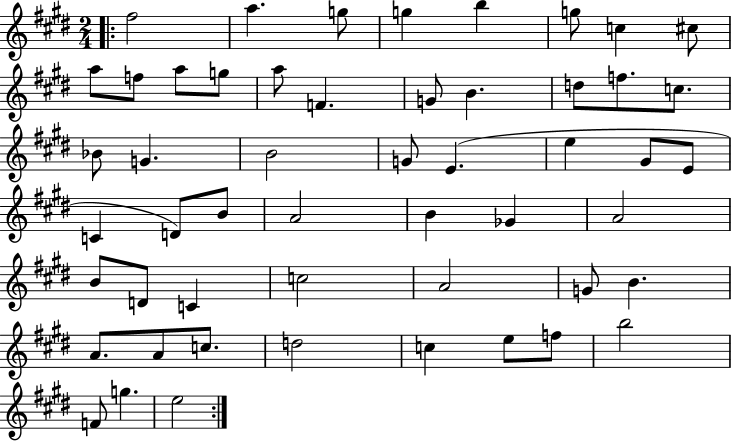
{
  \clef treble
  \numericTimeSignature
  \time 2/4
  \key e \major
  \repeat volta 2 { \bar ".|:" fis''2 | a''4. g''8 | g''4 b''4 | g''8 c''4 cis''8 | \break a''8 f''8 a''8 g''8 | a''8 f'4. | g'8 b'4. | d''8 f''8. c''8. | \break bes'8 g'4. | b'2 | g'8 e'4.( | e''4 gis'8 e'8 | \break c'4 d'8) b'8 | a'2 | b'4 ges'4 | a'2 | \break b'8 d'8 c'4 | c''2 | a'2 | g'8 b'4. | \break a'8. a'8 c''8. | d''2 | c''4 e''8 f''8 | b''2 | \break f'8 g''4. | e''2 | }
}